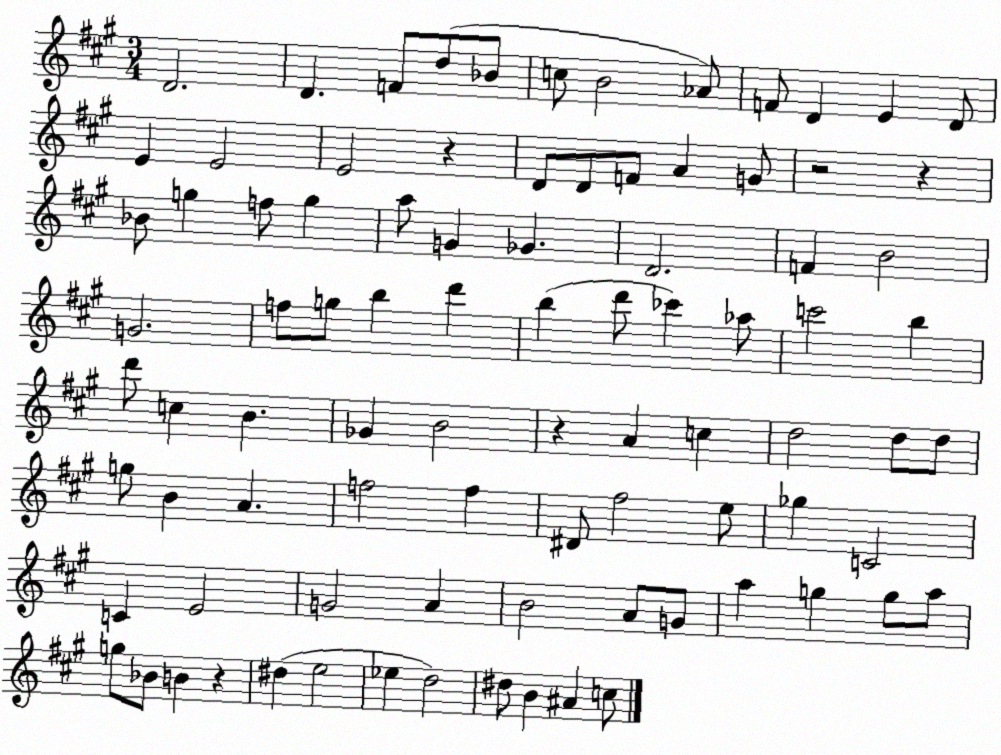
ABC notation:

X:1
T:
M:3/4
L:1/8
K:A
D6 | D3 =F (d _B | =c B4 _A) | =F D2 E2 D |
E2 E4 | E4 z2 | D D =F A2 =G | z4 z2 |
_B =g2 =f =g2 | a =G2 _G3 | D6 | =F2 B4 |
=G6 | =f =g b2 d'2 | (b2 d' _c'2) _a | =c'4 b2 |
d' =c2 B3 | _G2 B4 | z2 A2 =c2 | d4 d d |
=g B2 A3 | =f4 =f2 | ^D f4 e | _g2 =C4 |
=C2 E4 | =G4 A2 | B4 A =G | a2 =g2 =g a |
=g _B =B2 z2 | (^d2 e4 | _e2 d4) | ^d B2 ^A2 =c |]